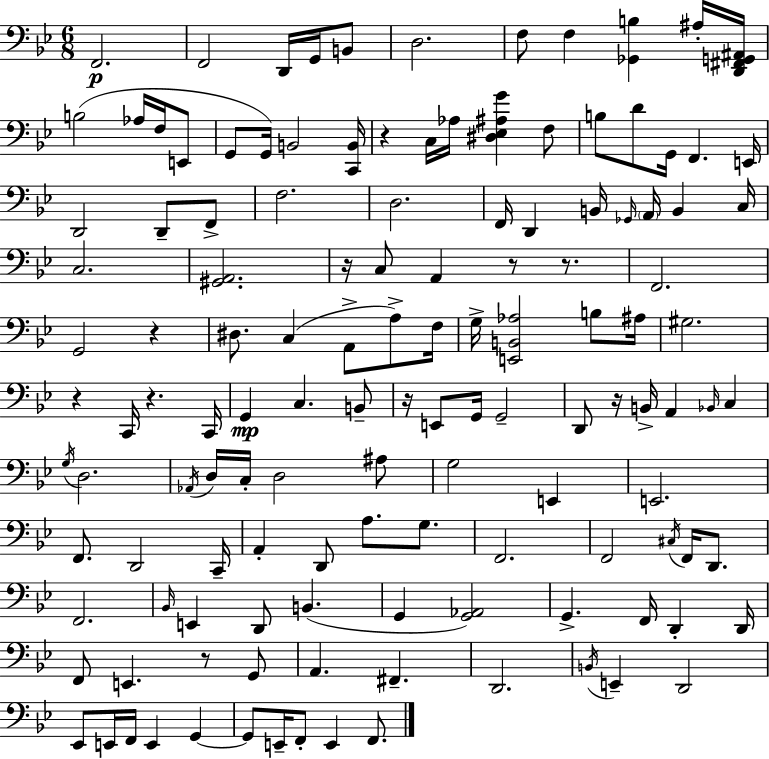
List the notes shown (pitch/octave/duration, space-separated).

F2/h. F2/h D2/s G2/s B2/e D3/h. F3/e F3/q [Gb2,B3]/q A#3/s [D2,F#2,G2,A#2]/s B3/h Ab3/s F3/s E2/e G2/e G2/s B2/h [C2,B2]/s R/q C3/s Ab3/s [D#3,Eb3,A#3,G4]/q F3/e B3/e D4/e G2/s F2/q. E2/s D2/h D2/e F2/e F3/h. D3/h. F2/s D2/q B2/s {Gb2/s} A2/s B2/q C3/s C3/h. [G#2,A2]/h. R/s C3/e A2/q R/e R/e. F2/h. G2/h R/q D#3/e. C3/q A2/e A3/e F3/s G3/s [E2,B2,Ab3]/h B3/e A#3/s G#3/h. R/q C2/s R/q. C2/s G2/q C3/q. B2/e R/s E2/e G2/s G2/h D2/e R/s B2/s A2/q {Bb2/s} C3/q {G3/s} D3/h. {Ab2/s} D3/s C3/s D3/h A#3/e G3/h E2/q E2/h. F2/e. D2/h C2/s A2/q D2/e A3/e. G3/e. F2/h. F2/h {C#3/s} F2/s D2/e. F2/h. {Bb2/s} E2/q D2/e B2/q. G2/q [G2,Ab2]/h G2/q. F2/s D2/q D2/s F2/e E2/q. R/e G2/e A2/q. F#2/q. D2/h. {B2/s} E2/q D2/h Eb2/e E2/s F2/s E2/q G2/q G2/e E2/s F2/e E2/q F2/e.